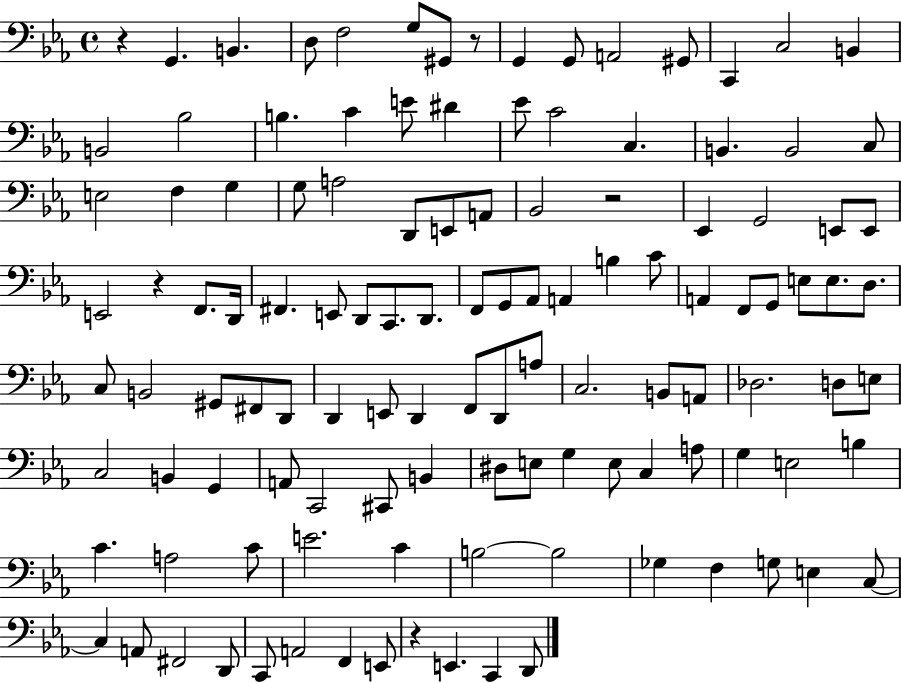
{
  \clef bass
  \time 4/4
  \defaultTimeSignature
  \key ees \major
  r4 g,4. b,4. | d8 f2 g8 gis,8 r8 | g,4 g,8 a,2 gis,8 | c,4 c2 b,4 | \break b,2 bes2 | b4. c'4 e'8 dis'4 | ees'8 c'2 c4. | b,4. b,2 c8 | \break e2 f4 g4 | g8 a2 d,8 e,8 a,8 | bes,2 r2 | ees,4 g,2 e,8 e,8 | \break e,2 r4 f,8. d,16 | fis,4. e,8 d,8 c,8. d,8. | f,8 g,8 aes,8 a,4 b4 c'8 | a,4 f,8 g,8 e8 e8. d8. | \break c8 b,2 gis,8 fis,8 d,8 | d,4 e,8 d,4 f,8 d,8 a8 | c2. b,8 a,8 | des2. d8 e8 | \break c2 b,4 g,4 | a,8 c,2 cis,8 b,4 | dis8 e8 g4 e8 c4 a8 | g4 e2 b4 | \break c'4. a2 c'8 | e'2. c'4 | b2~ b2 | ges4 f4 g8 e4 c8~ | \break c4 a,8 fis,2 d,8 | c,8 a,2 f,4 e,8 | r4 e,4. c,4 d,8 | \bar "|."
}